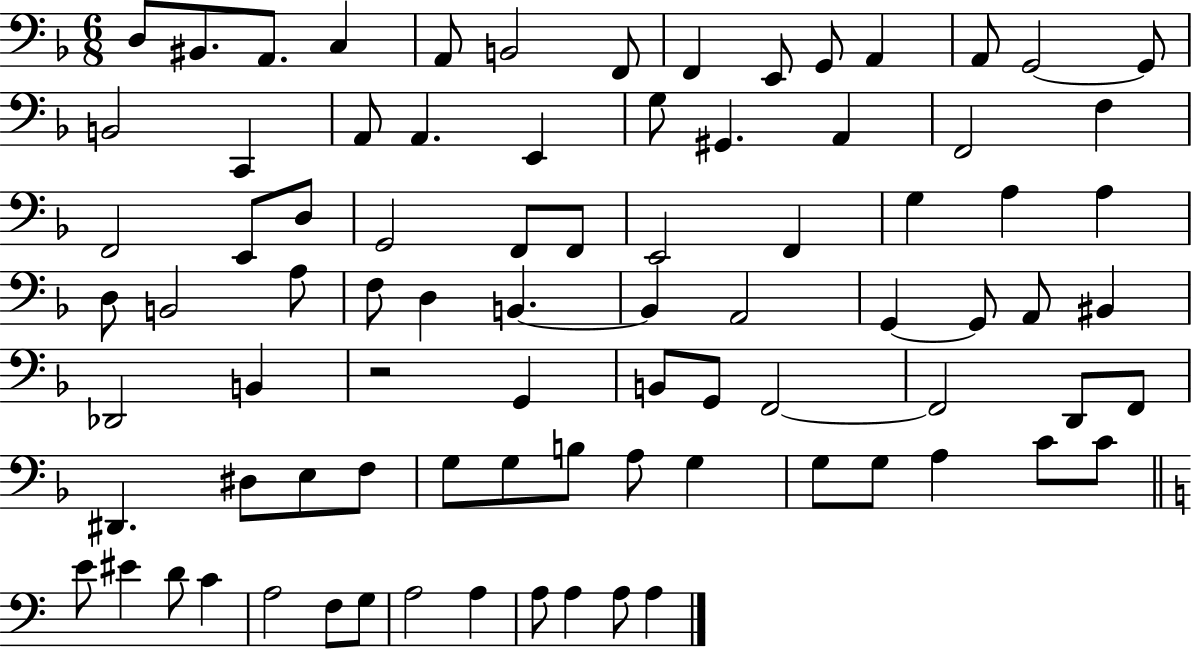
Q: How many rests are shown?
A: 1